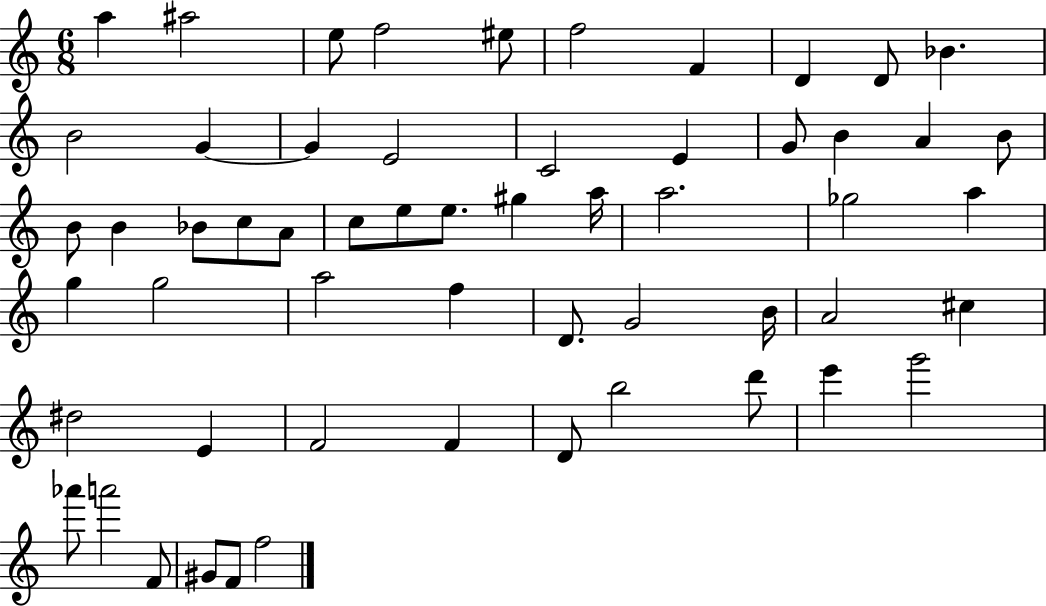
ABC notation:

X:1
T:
M:6/8
L:1/8
K:C
a2 ^a4 | e f4 ^e | f4 F2 | D2 D _B3 |
B4 G2- | G2 E4 | C4 E2 | G B2 A2 B |
B B2 _B c A | c e e3/2 ^g2 a/2 | a6 | _g4 a2 |
g2 g4 | a4 f2 | D3/2 G4 B/2 | A4 ^c2 |
^d4 E2 | F4 F2 | D b4 d' | e'2 g'4 |
_a' =a'4 F | ^G F f4 |]